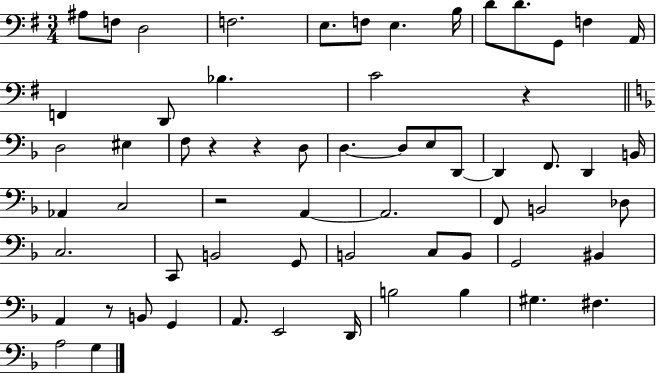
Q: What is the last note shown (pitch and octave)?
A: G3